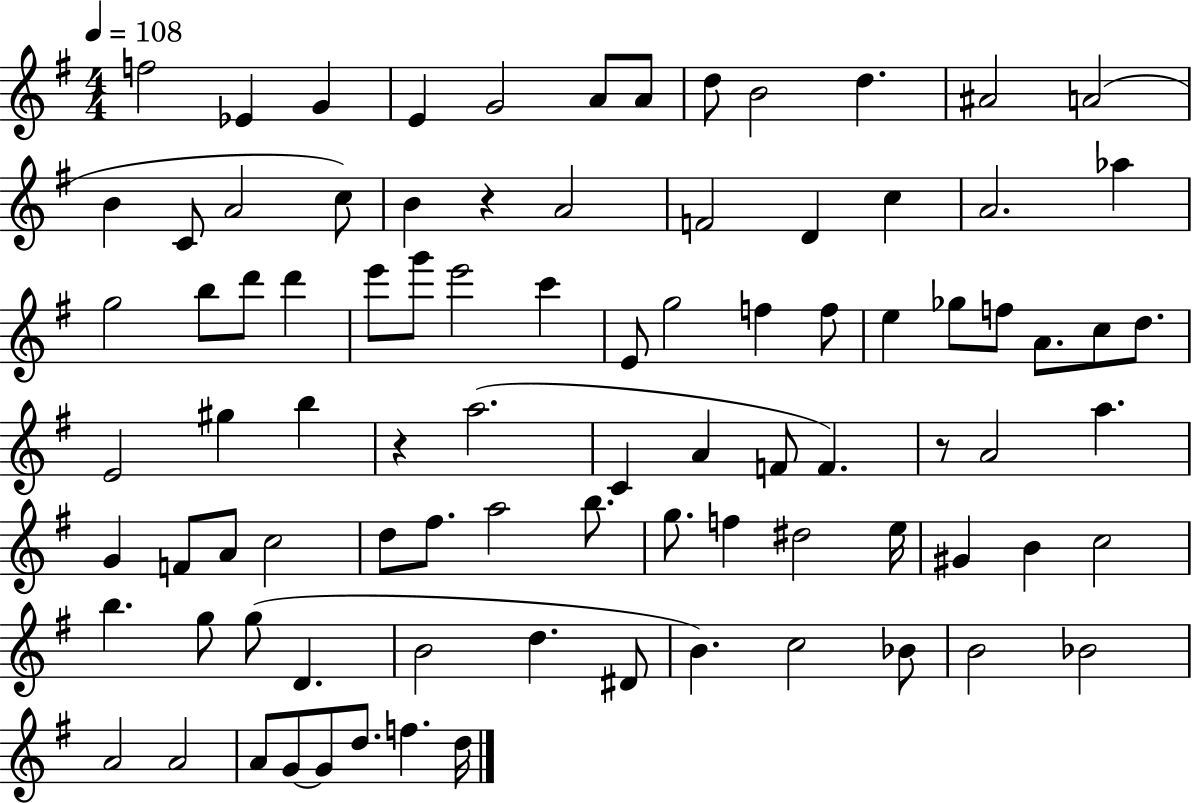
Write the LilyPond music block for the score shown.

{
  \clef treble
  \numericTimeSignature
  \time 4/4
  \key g \major
  \tempo 4 = 108
  f''2 ees'4 g'4 | e'4 g'2 a'8 a'8 | d''8 b'2 d''4. | ais'2 a'2( | \break b'4 c'8 a'2 c''8) | b'4 r4 a'2 | f'2 d'4 c''4 | a'2. aes''4 | \break g''2 b''8 d'''8 d'''4 | e'''8 g'''8 e'''2 c'''4 | e'8 g''2 f''4 f''8 | e''4 ges''8 f''8 a'8. c''8 d''8. | \break e'2 gis''4 b''4 | r4 a''2.( | c'4 a'4 f'8 f'4.) | r8 a'2 a''4. | \break g'4 f'8 a'8 c''2 | d''8 fis''8. a''2 b''8. | g''8. f''4 dis''2 e''16 | gis'4 b'4 c''2 | \break b''4. g''8 g''8( d'4. | b'2 d''4. dis'8 | b'4.) c''2 bes'8 | b'2 bes'2 | \break a'2 a'2 | a'8 g'8~ g'8 d''8. f''4. d''16 | \bar "|."
}